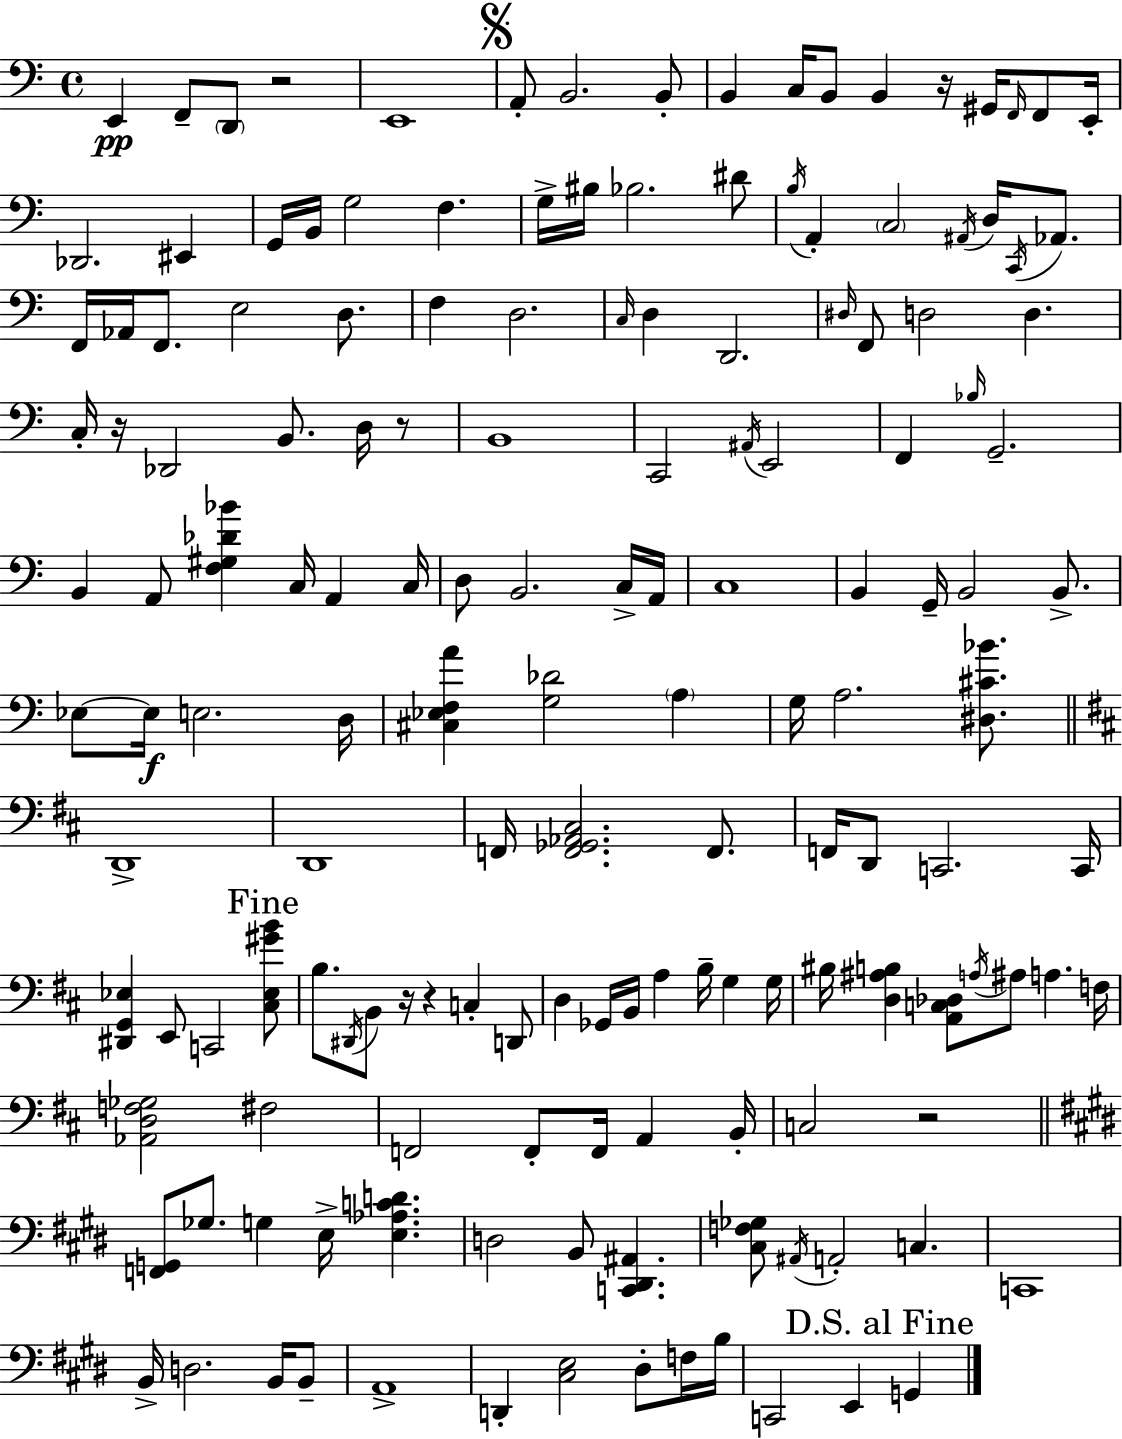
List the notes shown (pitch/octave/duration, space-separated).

E2/q F2/e D2/e R/h E2/w A2/e B2/h. B2/e B2/q C3/s B2/e B2/q R/s G#2/s {F2/s} F2/e E2/s Db2/h. E#2/q G2/s B2/s G3/h F3/q. G3/s B#3/s Bb3/h. D#4/e {B3/s} A2/q C3/h {A#2/s} D3/s {C2/s} Ab2/e. F2/s Ab2/s F2/e. E3/h D3/e. F3/q D3/h. {C3/s} D3/q D2/h. {D#3/s} F2/e D3/h D3/q. C3/s R/s Db2/h B2/e. D3/s R/e B2/w C2/h {A#2/s} E2/h F2/q {Bb3/s} G2/h. B2/q A2/e [F3,G#3,Db4,Bb4]/q C3/s A2/q C3/s D3/e B2/h. C3/s A2/s C3/w B2/q G2/s B2/h B2/e. Eb3/e Eb3/s E3/h. D3/s [C#3,Eb3,F3,A4]/q [G3,Db4]/h A3/q G3/s A3/h. [D#3,C#4,Bb4]/e. D2/w D2/w F2/s [F2,Gb2,Ab2,C#3]/h. F2/e. F2/s D2/e C2/h. C2/s [D#2,G2,Eb3]/q E2/e C2/h [C#3,Eb3,G#4,B4]/e B3/e. {D#2/s} B2/e R/s R/q C3/q D2/e D3/q Gb2/s B2/s A3/q B3/s G3/q G3/s B#3/s [D3,A#3,B3]/q [A2,C3,Db3]/e {A3/s} A#3/e A3/q. F3/s [Ab2,D3,F3,Gb3]/h F#3/h F2/h F2/e F2/s A2/q B2/s C3/h R/h [F2,G2]/e Gb3/e. G3/q E3/s [E3,Ab3,C4,D4]/q. D3/h B2/e [C2,D#2,A#2]/q. [C#3,F3,Gb3]/e {A#2/s} A2/h C3/q. C2/w B2/s D3/h. B2/s B2/e A2/w D2/q [C#3,E3]/h D#3/e F3/s B3/s C2/h E2/q G2/q